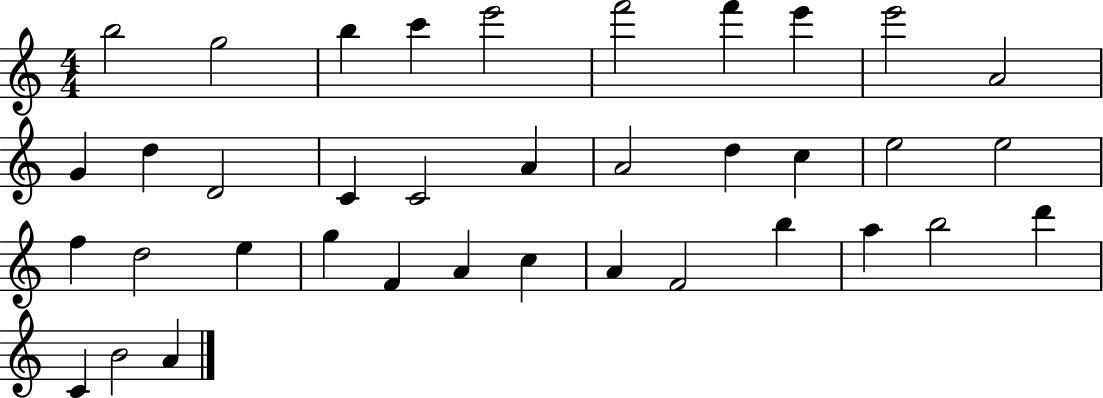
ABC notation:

X:1
T:
M:4/4
L:1/8
K:C
b4 g4 | b2 c'2 e'4 | f'4 f'2 e'2 | e'4 A4 |
G2 d2 D4 | C2 C4 A2 | A4 d2 c2 | e4 e4 |
f2 d4 e2 | g2 F2 A2 c2 | A2 F4 b2 | a2 b4 d'2 |
C2 B4 A2 |]